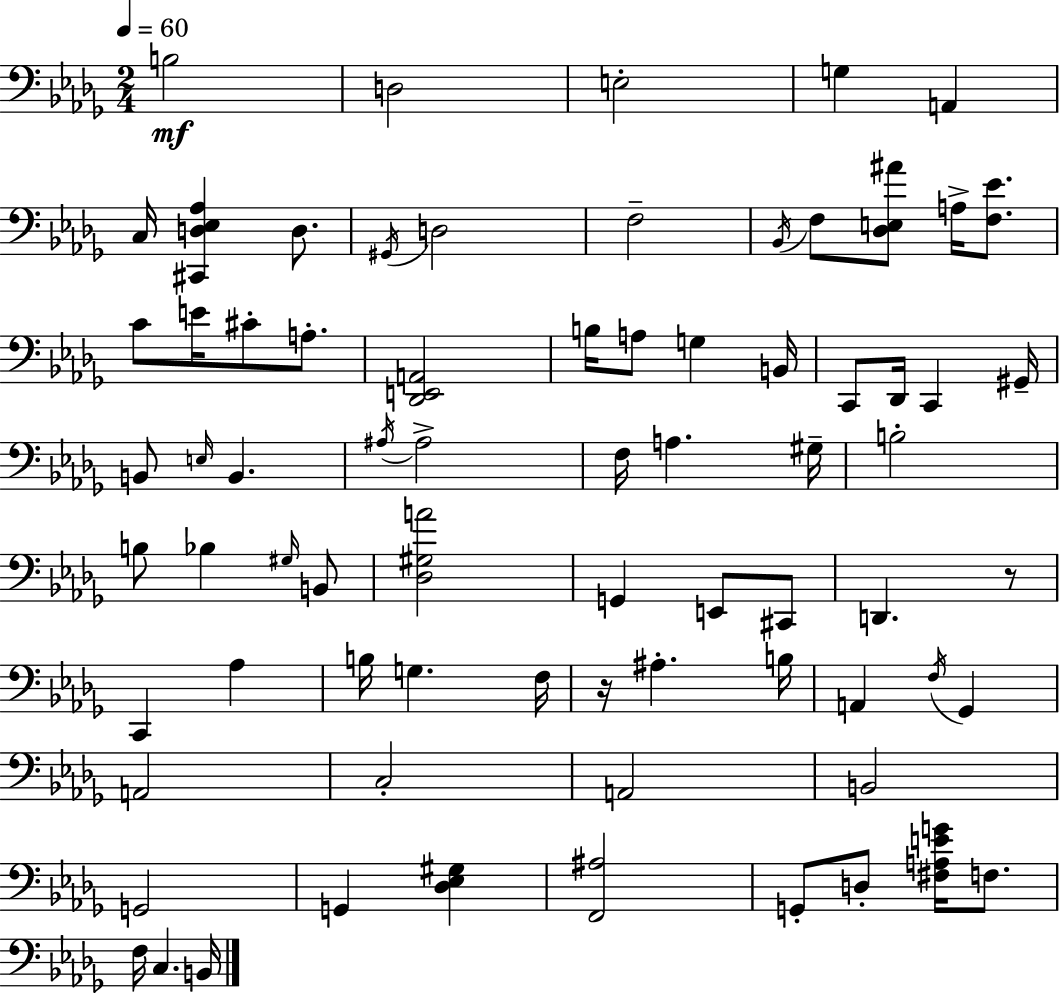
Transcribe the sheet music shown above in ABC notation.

X:1
T:
M:2/4
L:1/8
Q:1/4=60
K:Bbm clef=bass
!mf!=B,4 | =D,4 | .=E,4 | =G,2 =A,,2 |
C,/2 [^C,,=D,E,A,]2 =D,3/2 | {/^G,,/2} =D,4 | !tenuto!F,4 | {/B,,/2} F, [D,=E,^A] !accent!=A,/2 [F,_E]3/2 |
C =E/2 .^C .=A,3/2 | [D,,=E,,=A,,]4 | =B,/2 =A, =G,2 =B,,/2 | C,, D,,/2 C,,2 !tenuto!^G,,/2 |
=B,, {=E,/2} =B,,3 | {/^A,/2} !accent!^A,4 | F,/2 =A,3 !tenuto!^G,/2 | .=B,4 |
=B, _B,2 {^G,/2} =B,, | [D,^G,=A]4 | =G,,2 =E,, ^C,, | =D,,3 z |
C,,2 A,2 | =B,/2 =G,3 F,/2 | z/2 .^A,3 =B,/2 | =A,,2 {/F,/2} G,,2 |
=A,,4 | .C,4 | =A,,4 | =B,,4 |
=G,,4 | =G,,2 [D,E,^G,]2 | [F,,^A,]4 | .=G,, .=D, [^F,=A,=E=G]/2 =F,3/2 |
F,/2 C,3 =B,,/2 |]